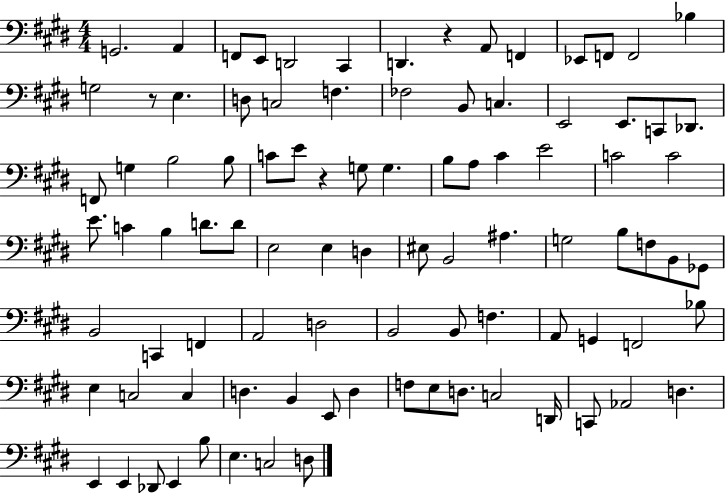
X:1
T:
M:4/4
L:1/8
K:E clef=bass
=G,,6 A,,2 | =F,, E,, =D,,4 C,,2 | =D,,3 z2 A,, =F,,2 | _E,, =F,, =F,,4 _B,2 |
=G,4 z E,3 | =D, =C,4 =F,3 | _F,4 B,, =C,3 | E,,4 E,,3/2 =C,, _D,,3/2 |
=F,, =G,2 B,4 B, | =C E z2 =G, =G,3 | B, A, C2 E4 | =C4 =C4 |
E3/2 =C2 B,2 =D3/2 =D | E,4 E,2 =D,2 | ^E, B,,4 ^A,3 | =G,4 B, =F, B,, _G,, |
B,,4 =C,,2 =F,,2 | A,,4 =D,4 | B,,4 B,, =F,3 | A,, =G,,2 =F,,4 _B, |
E,2 =C,4 =C,2 | =D,3 B,,2 E,, =D,2 | =F, E, =D,3/2 =C,4 =D,,/2 | =C,, _A,,4 =D,3 |
E,,2 E,,2 _D,, E,,2 B, | E,3 =C,4 =D, |]